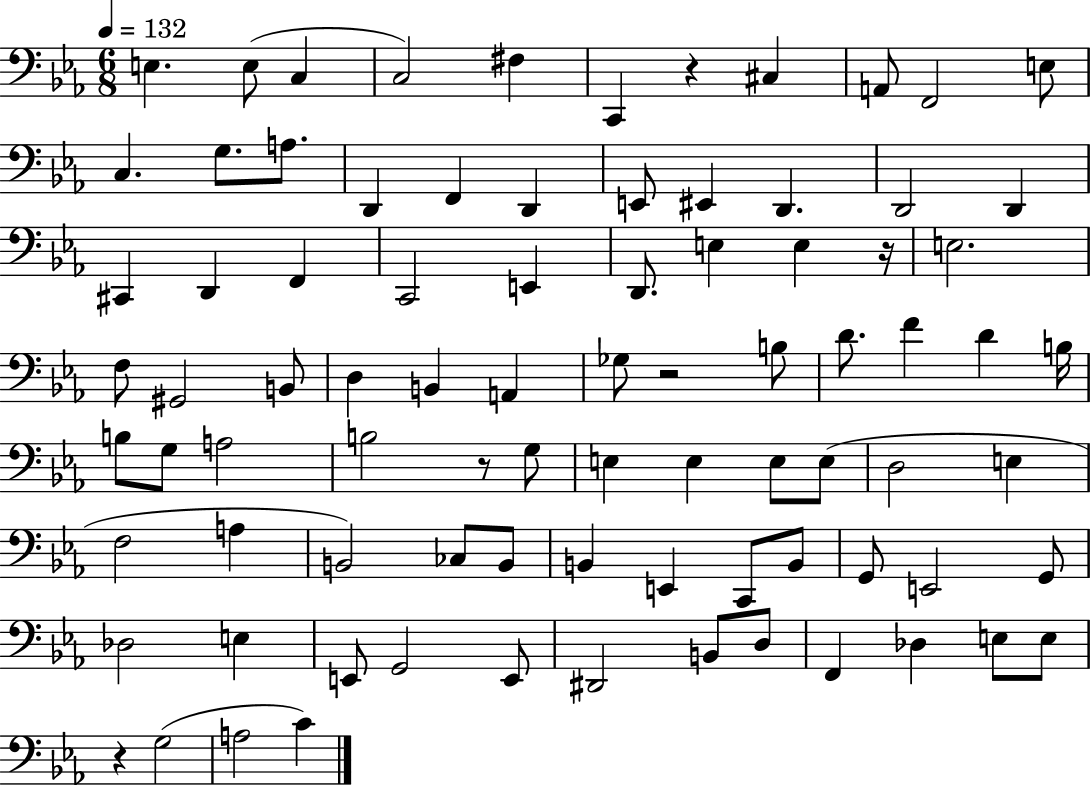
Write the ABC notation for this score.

X:1
T:
M:6/8
L:1/8
Q:1/4=132
K:Eb clef=bass
=E,3 (=E, C,2 | C,4) ^F,2 | C,,2 z2 ^C,2 | =A,, F,,4 =E, |
C,3 G,3/2 =A,3/2 | D,,2 F,,2 D,,2 | =E,, ^E,,2 D,,3 | D,,4 D,,2 |
^C,,2 D,,2 F,,2 | C,,4 =E,,2 | D,,3/2 =E,2 =E,2 z/2 | =E,6 |
F, ^G,,4 =B,, | D,2 =B,,2 =A,,2 | _G, z4 =B, | D3/2 F2 D2 =B,/2 |
=B, G, =A,4 | =B,4 z G, | =E,2 =E,2 =E, (=E, | D,4 =E,2 |
F,4 =A,2 | =B,,4) _C, =B,, | =B,,2 =E,,2 C,, =B,, | G,, =E,,4 G,, |
_D,4 =E,2 | =E,, G,,4 =E,, | ^D,,4 =B,, =D, | F,,2 _D,2 =E, =E, |
z2 (G,4 | =A,4 C2) |]